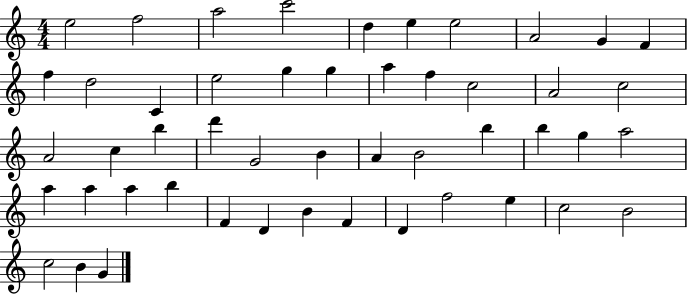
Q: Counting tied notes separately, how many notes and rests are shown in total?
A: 49